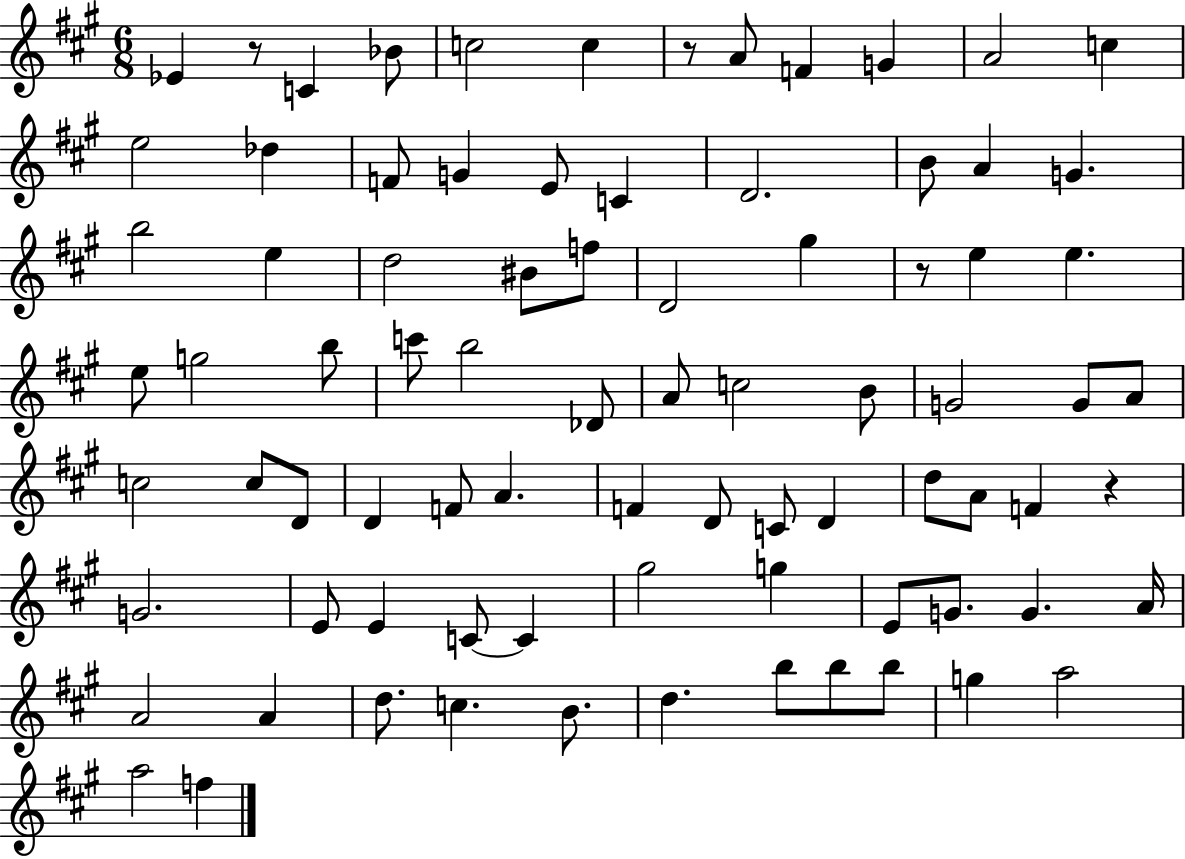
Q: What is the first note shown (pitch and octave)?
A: Eb4